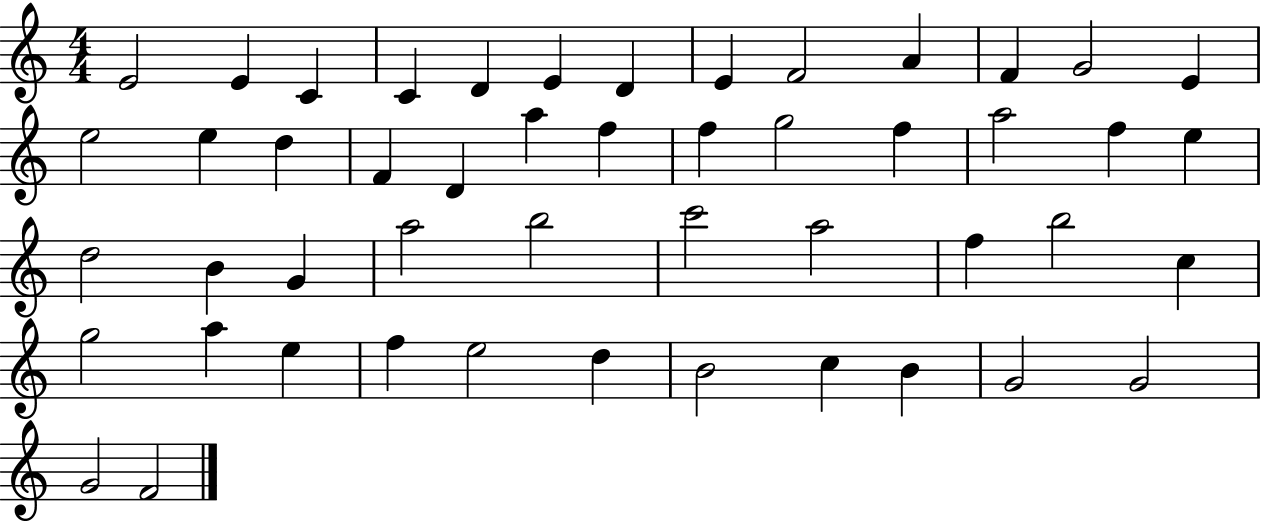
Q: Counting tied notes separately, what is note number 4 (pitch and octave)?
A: C4